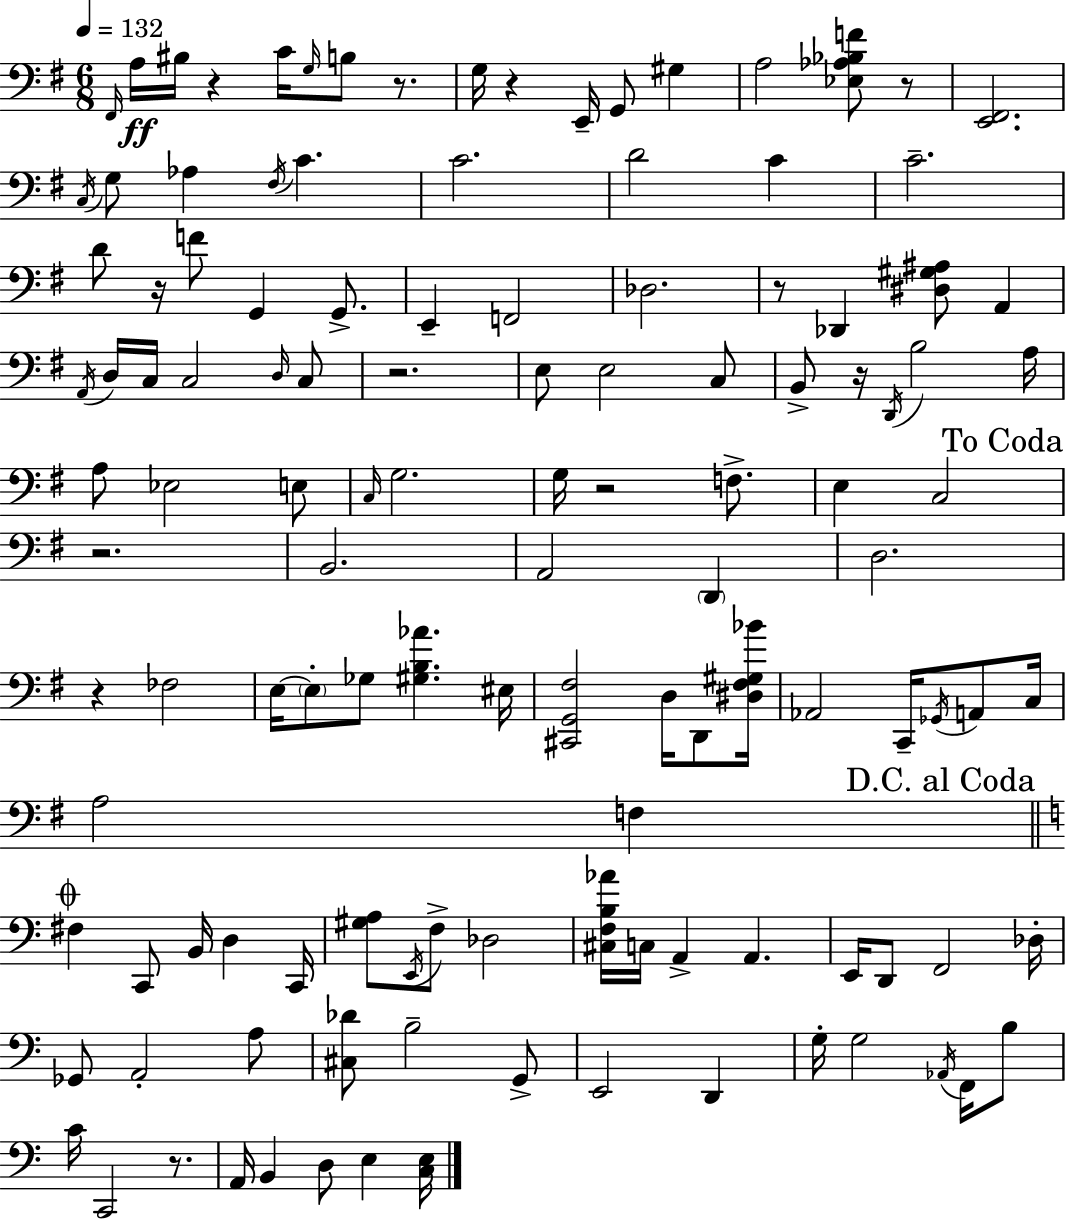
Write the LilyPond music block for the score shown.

{
  \clef bass
  \numericTimeSignature
  \time 6/8
  \key g \major
  \tempo 4 = 132
  \grace { fis,16 }\ff a16 bis16 r4 c'16 \grace { g16 } b8 r8. | g16 r4 e,16-- g,8 gis4 | a2 <ees aes bes f'>8 r8 | <e, fis,>2. | \break \acciaccatura { c16 } g8 aes4 \acciaccatura { fis16 } c'4. | c'2. | d'2 c'4 | c'2.-- | \break d'8 r16 f'8 g,4 g,8.-> | e,4-- f,2 | des2. | r8 des,4 <dis gis ais>8 a,4 | \break \acciaccatura { a,16 } d16 c16 c2 \grace { d16 } c8 | r2. | e8 e2 c8 | b,8-> r16 \acciaccatura { d,16 } b2 a16 | \break a8 ees2 e8 | \grace { c16 } g2. | g16 r2 f8.-> | e4 c2 | \break \once \override Score.RehearsalMark.break-visibility = #begin-of-line-invisible \once \override Score.RehearsalMark.self-alignment-X = #RIGHT \mark "To Coda" r2. | b,2. | a,2 \parenthesize d,4 | d2. | \break r4 fes2 | e16~ \parenthesize e8-. ges8 <gis b aes'>4. eis16 | <cis, g, fis>2 d16 d,8 <dis fis gis bes'>16 | aes,2 c,16-- \acciaccatura { ges,16 } a,8 c16 | \break a2 f4 | \once \override Score.RehearsalMark.break-visibility = #begin-of-line-invisible \once \override Score.RehearsalMark.self-alignment-X = #RIGHT \mark "D.C. al Coda" \bar "||" \break \key c \major <>^\markup { \musicglyph "scripts.coda" } fis4 c,8 b,16 d4 c,16 | <gis a>8 \acciaccatura { e,16 } f8-> des2 | <cis f b aes'>16 c16 a,4-> a,4. | e,16 d,8 f,2 des16-. | \break ges,8 a,2-. a8 | <cis des'>8 b2-- g,8-> | e,2 d,4 | g16-. g2 \acciaccatura { aes,16 } f,16 b8 | \break c'16 c,2 r8. | a,16 b,4 d8 e4 <c e>16 | \bar "|."
}